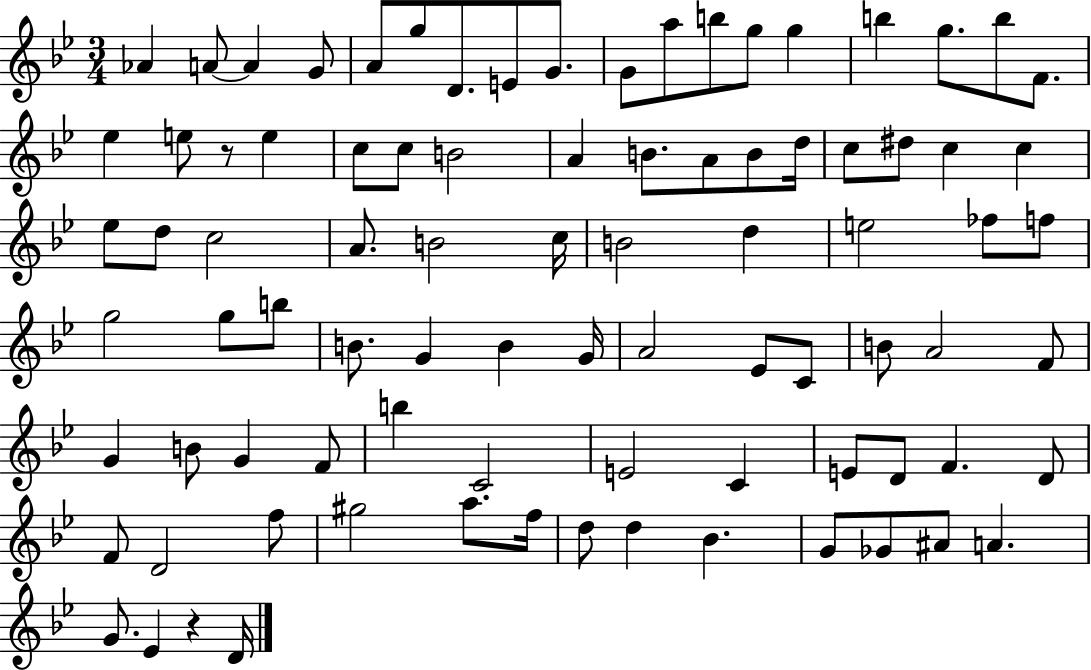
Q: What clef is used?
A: treble